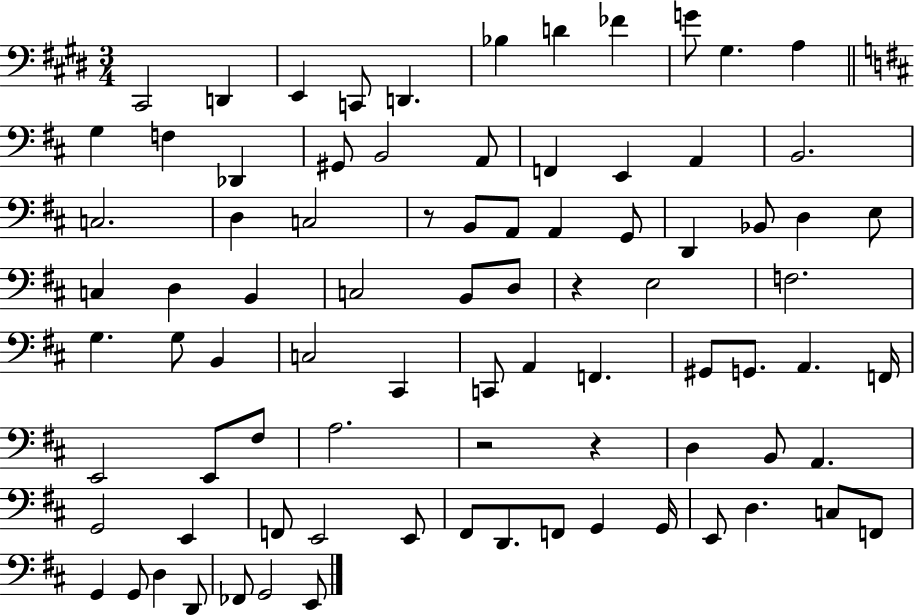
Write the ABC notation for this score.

X:1
T:
M:3/4
L:1/8
K:E clef=bass
C,,4 =D,,2 | E,,2 =C,, =D,,3 | _B,2 =D2 _F2 | =G ^G,3 A,2 ||
K:D clef=bass
G,2 =F,2 _D,,2 | ^G,, B,,4 A,, | =F,,2 E,,2 A,,2 | B,,6 |
=C,6 | D,2 =C,4 | z B,, A,, A,,2 G,, | D,,2 _B,, D,2 E, |
=C,2 D,2 B,,2 | =C,4 B,, D, | z2 E,4 | =F,6 |
G,3 G, B,,2 | =C,4 ^C,,2 | =C,, A,,2 =F,,3 | ^G,, =G,,3/2 A,,3 =F,,/2 |
E,,4 E,, F, | A,6 | z4 z2 | D,2 B,, A,,3 |
G,,4 E,,2 | =F,, E,,4 E,, | F,, D,,3/2 =F,, G,,2 G,,/2 | E,, D,3 =C, =F,, |
G,,2 G,, D,2 D,, | _F,, G,,4 E,, |]